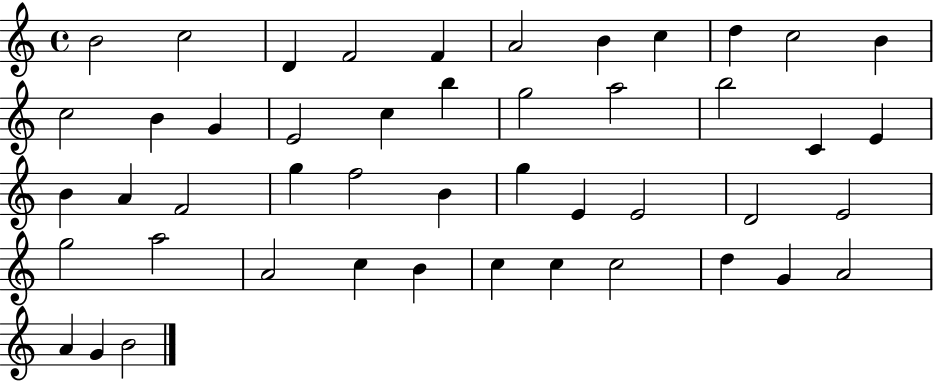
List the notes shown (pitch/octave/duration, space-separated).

B4/h C5/h D4/q F4/h F4/q A4/h B4/q C5/q D5/q C5/h B4/q C5/h B4/q G4/q E4/h C5/q B5/q G5/h A5/h B5/h C4/q E4/q B4/q A4/q F4/h G5/q F5/h B4/q G5/q E4/q E4/h D4/h E4/h G5/h A5/h A4/h C5/q B4/q C5/q C5/q C5/h D5/q G4/q A4/h A4/q G4/q B4/h